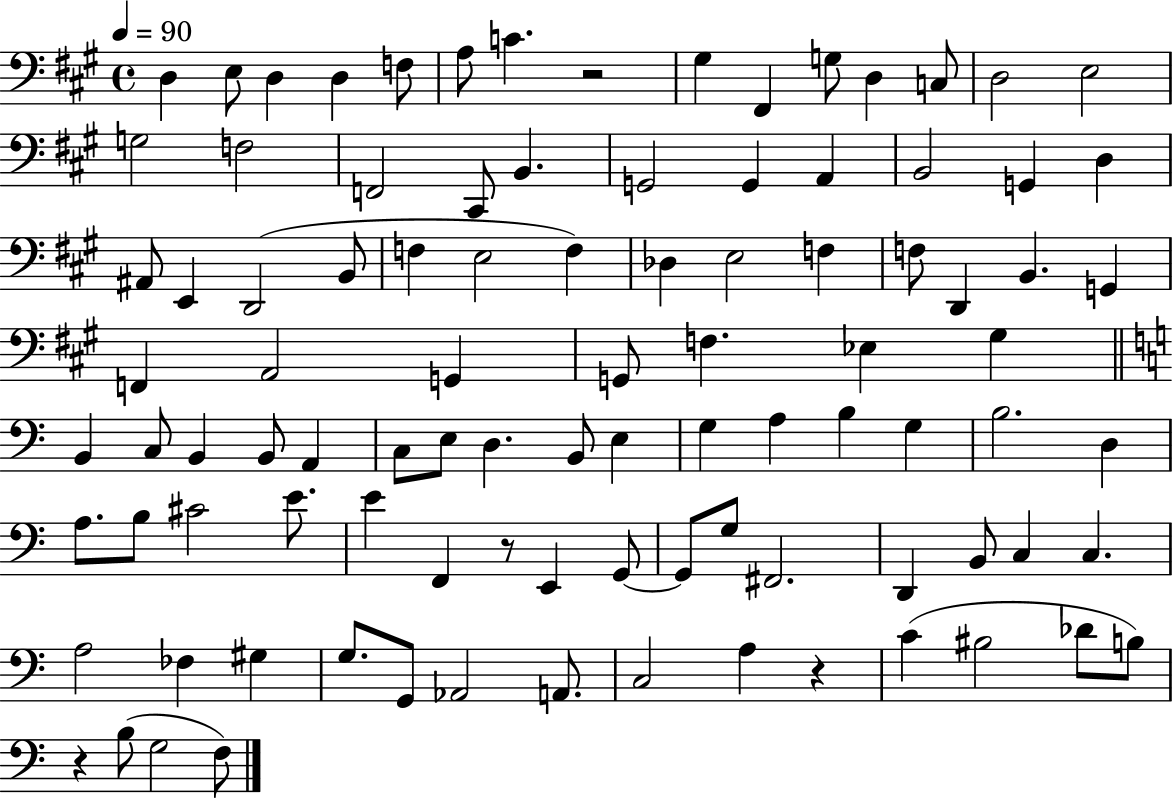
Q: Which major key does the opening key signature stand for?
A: A major